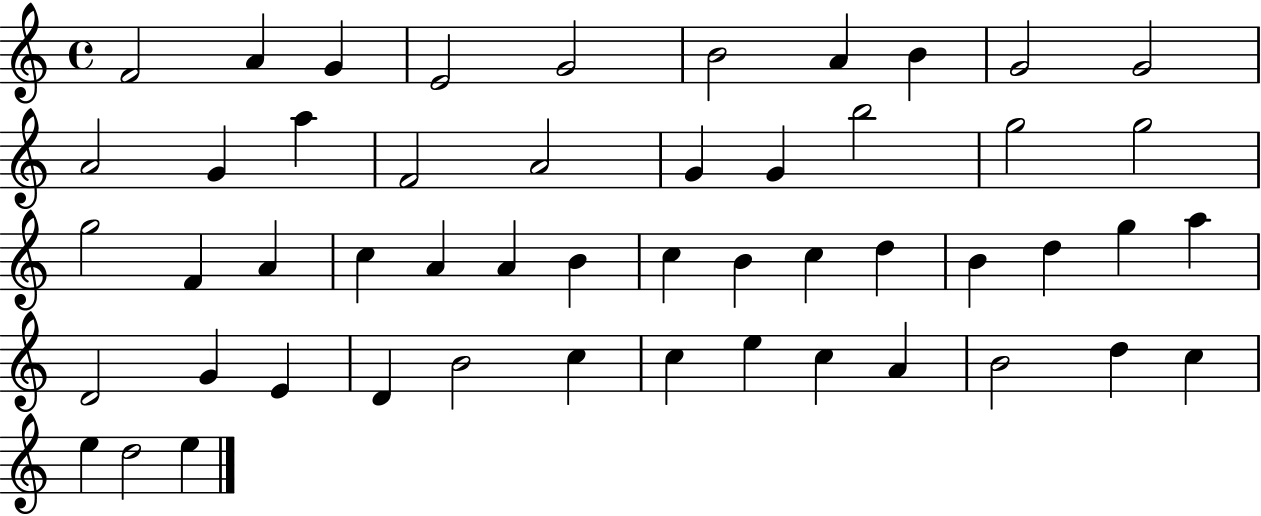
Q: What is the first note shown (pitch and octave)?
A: F4